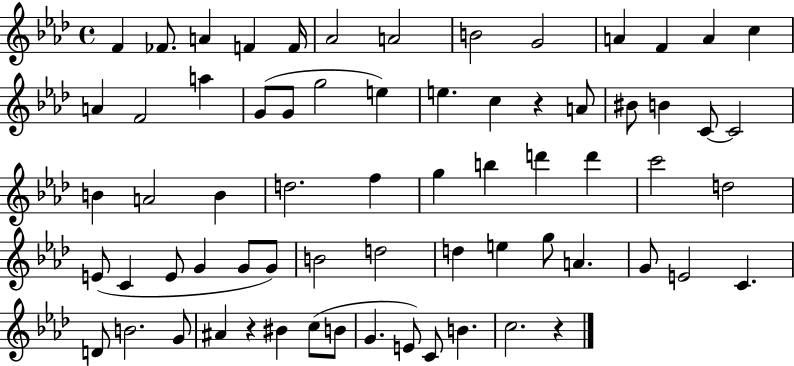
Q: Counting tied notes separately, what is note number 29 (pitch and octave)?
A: A4